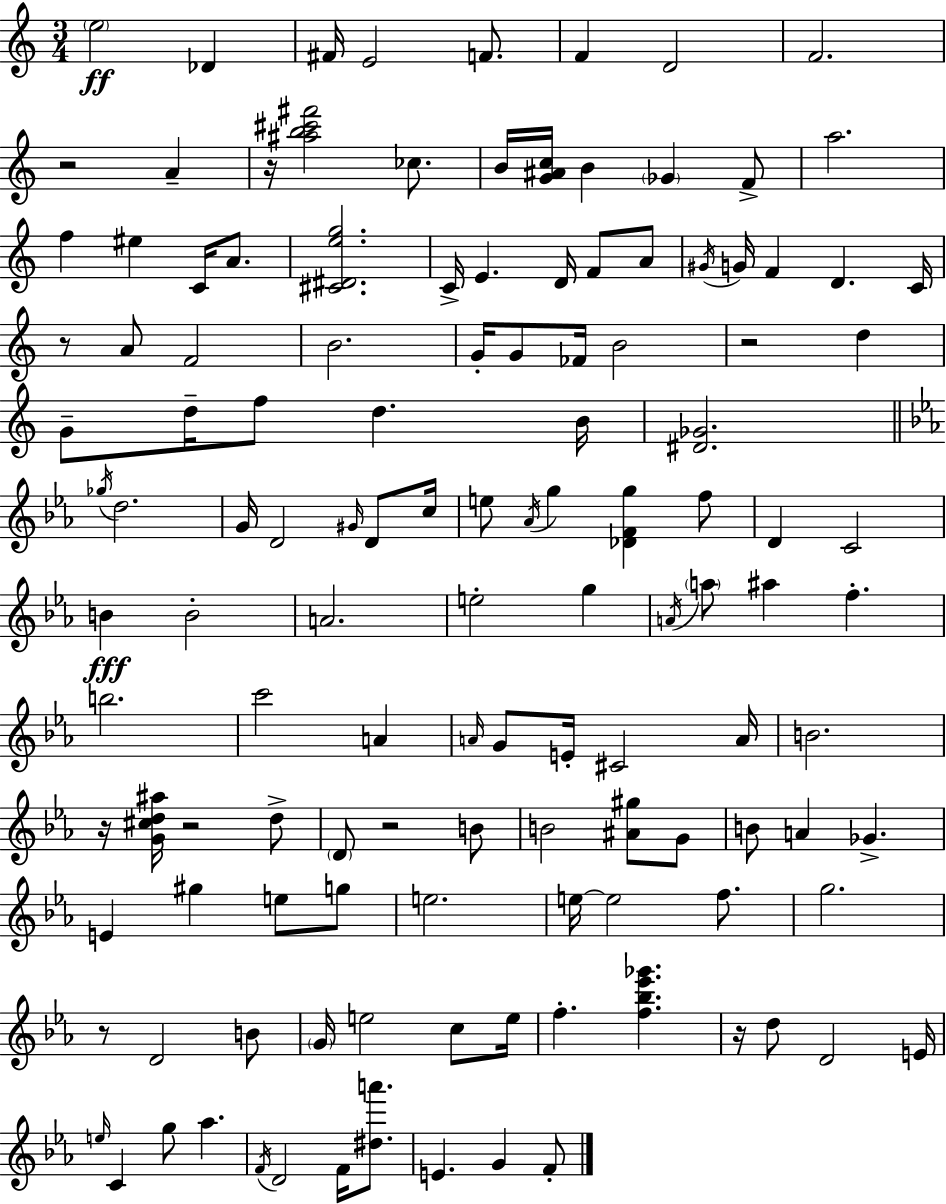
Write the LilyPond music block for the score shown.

{
  \clef treble
  \numericTimeSignature
  \time 3/4
  \key a \minor
  \parenthesize e''2\ff des'4 | fis'16 e'2 f'8. | f'4 d'2 | f'2. | \break r2 a'4-- | r16 <ais'' b'' cis''' fis'''>2 ces''8. | b'16 <g' ais' c''>16 b'4 \parenthesize ges'4 f'8-> | a''2. | \break f''4 eis''4 c'16 a'8. | <cis' dis' e'' g''>2. | c'16-> e'4. d'16 f'8 a'8 | \acciaccatura { gis'16 } g'16 f'4 d'4. c'16 | \break r8 a'8 f'2 | b'2. | g'16-. g'8 fes'16 b'2 | r2 d''4 | \break g'8-- d''16-- f''8 d''4. b'16 | <dis' ges'>2. | \bar "||" \break \key ees \major \acciaccatura { ges''16 } d''2. | g'16 d'2 \grace { gis'16 } d'8 c''16 | e''8 \acciaccatura { aes'16 } g''4 <des' f' g''>4 f''8 | d'4 c'2 | \break b'4\fff b'2-. | a'2. | e''2-. g''4 | \acciaccatura { a'16 } \parenthesize a''8 ais''4 f''4.-. | \break b''2. | c'''2 a'4 | \grace { a'16 } g'8 e'16-. cis'2 a'16 | b'2. | \break r16 <g' cis'' d'' ais''>16 r2 d''8-> | \parenthesize d'8 r2 b'8 | b'2 <ais' gis''>8 g'8 | b'8 a'4 ges'4.-> | \break e'4 gis''4 e''8 g''8 | e''2. | e''16~ e''2 f''8. | g''2. | \break r8 d'2 b'8 | \parenthesize g'16 e''2 c''8 e''16 | f''4.-. <f'' bes'' ees''' ges'''>4. | r16 d''8 d'2 e'16 | \break \grace { e''16 } c'4 g''8 aes''4. | \acciaccatura { f'16 } d'2 f'16 <dis'' a'''>8. | e'4. g'4 f'8-. | \bar "|."
}